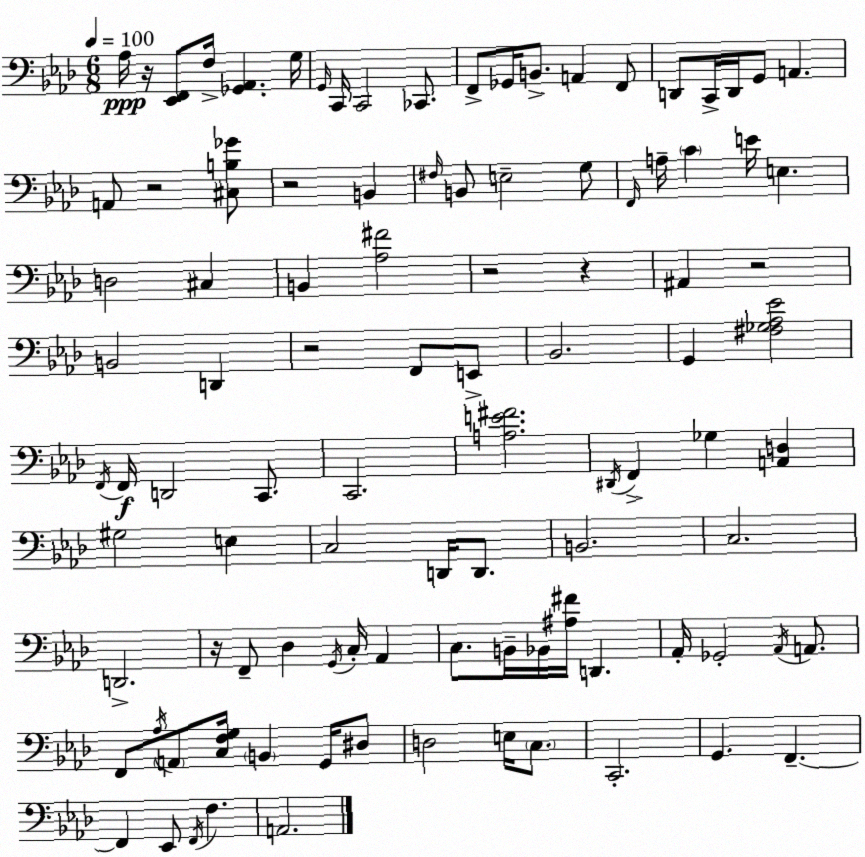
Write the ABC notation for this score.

X:1
T:
M:6/8
L:1/8
Q:1/4=100
K:Ab clef=bass
!ppp!A,/2 z/2 [E,,F,,] !accent!F,/2 [_G,,A,,]3 =G,/2 | {G,,/2} C,,/2 C,,4 _C,,3/2 | !accent!F,, _G,,/2 !accent!=B,,3/2 =A,,2 F,, | =D,, !accent!C,,/2 =D,,/2 G,, =A,,3 |
=A,, z4 [^C,=B,_G] | z4 =B,,2 | {^F,/2} =B,, !tenuto!=E,4 G, | {F,,/2} !tenuto!=A,/2 C2 =E/2 =E,3 |
=D,4 ^C,2 | =B,,2 [A,^F]4 | z4 z2 | ^A,,2 z4 |
=B,,4 =D,,2 | z4 F,, !accent!=E,, | B,,6 | G,,2 [^F,_G,A,E]4 |
{/F,,/2} !f!F,,/2 =D,,4 C,,3/2 | C,,6 | [=A,=E^F]6 | {/^D,,/2} !accent!F,,2 _G,2 [=A,,=D,]2 |
^G,4 =E,2 | C,4 =D,,/2 =D,,3/2 | =B,,6 | C,6 |
!accent!=D,,6 | z/2 !tenuto!F,, D,2 {/G,,/2} .C,/2 A,,2 | C,3/2 !tenuto!=B,,/2 _B,,/2 [^A,^F]/2 =D,,3 | .A,,/2 ._G,,4 {/A,,/2} =A,,3/2 |
F,, {/A,/2} =A,, [C,F,G,]/2 =B,,2 G,,/2 ^D, | =D,4 =E,/2 C,3/2 | .C,,6 | G,,3 !tenuto!F,,3- |
F,,2 E,, {/F,,/2} F,3 | =A,,6 |]